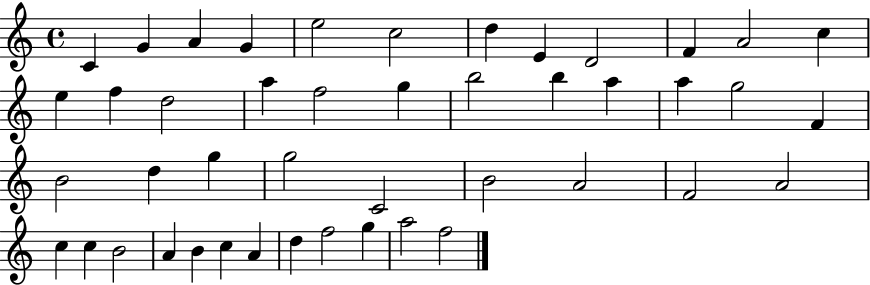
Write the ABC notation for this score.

X:1
T:
M:C
L:1/8
K:C
C2 G2 A2 G2 | e4 c4 | d2 E2 D4 | F2 A4 c2 |
e2 f2 d4 | a2 f4 g2 | b4 b2 a2 | a2 g4 F2 |
B4 d2 g2 | g4 C4 | B4 A4 | F4 A4 |
c2 c2 B4 | A2 B2 c2 A2 | d2 f4 g2 | a4 f4 |]